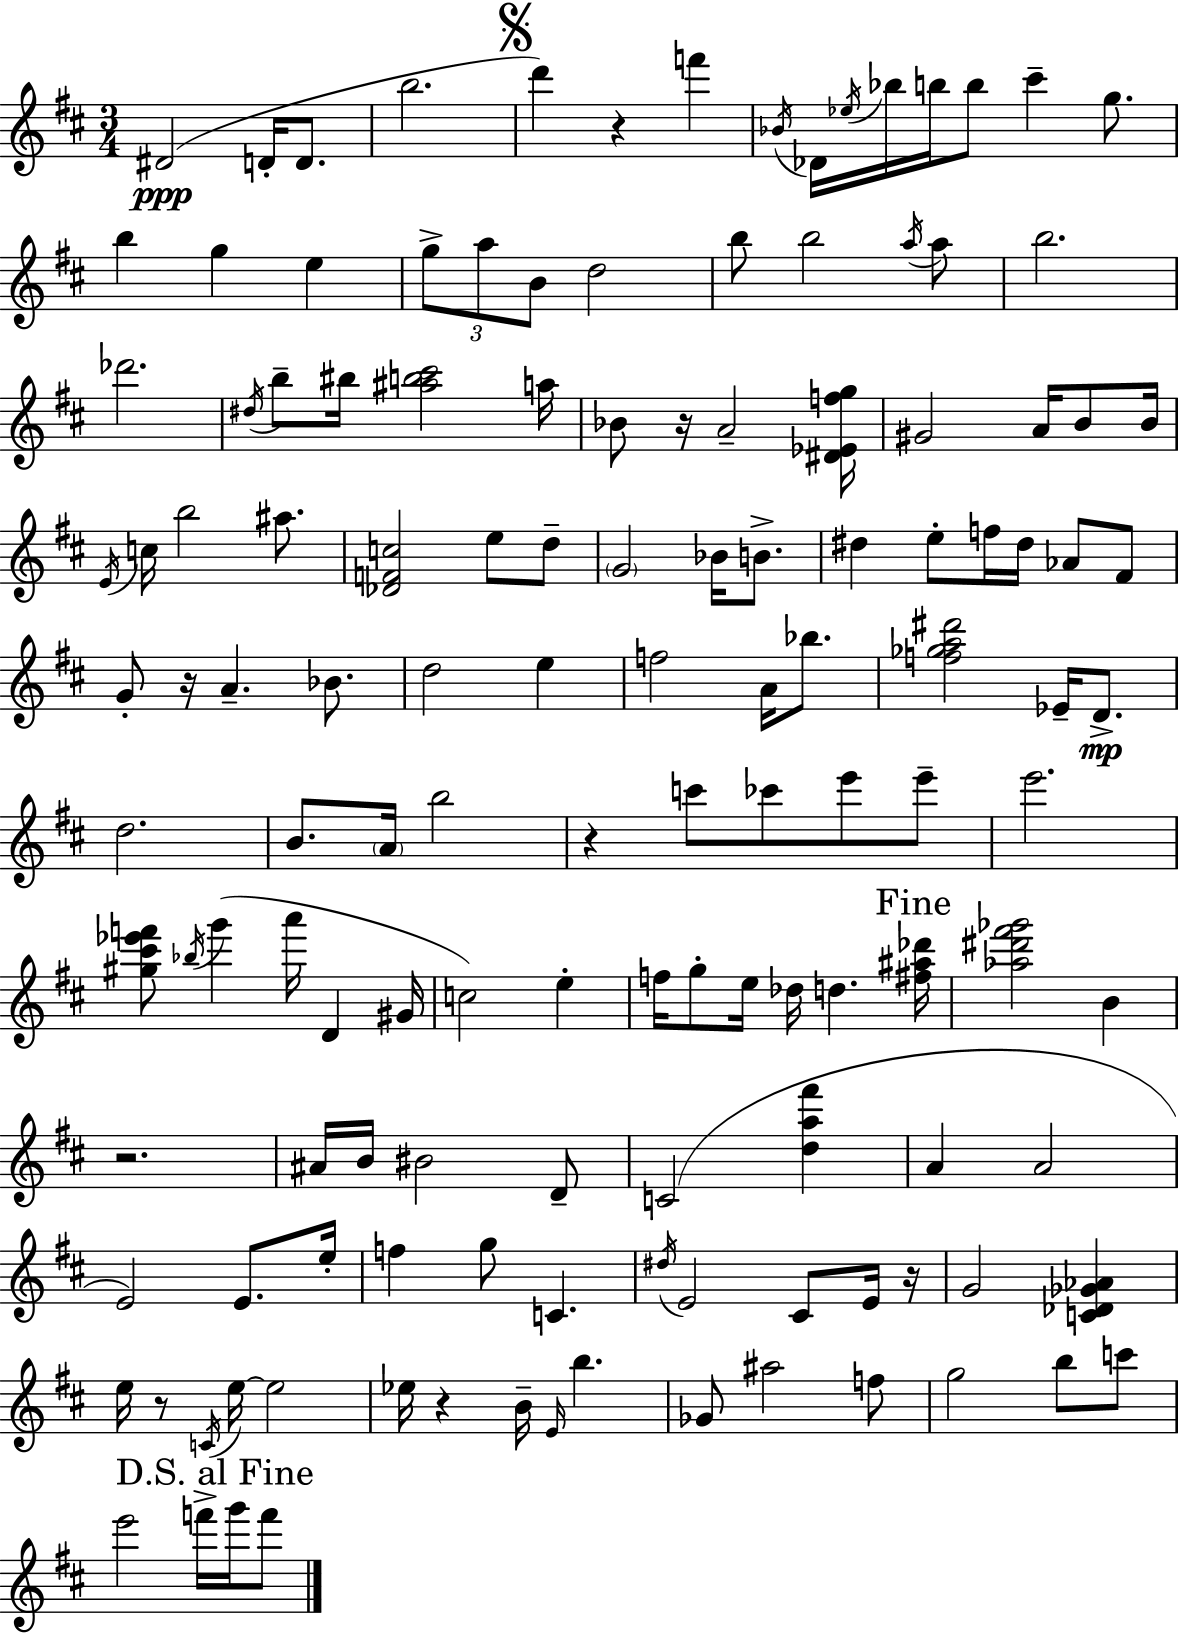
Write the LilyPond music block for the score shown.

{
  \clef treble
  \numericTimeSignature
  \time 3/4
  \key d \major
  dis'2(\ppp d'16-. d'8. | b''2. | \mark \markup { \musicglyph "scripts.segno" } d'''4) r4 f'''4 | \acciaccatura { bes'16 } des'16 \acciaccatura { ees''16 } bes''16 b''16 b''8 cis'''4-- g''8. | \break b''4 g''4 e''4 | \tuplet 3/2 { g''8-> a''8 b'8 } d''2 | b''8 b''2 \acciaccatura { a''16 } a''8 | b''2. | \break des'''2. | \acciaccatura { dis''16 } b''8-- bis''16 <ais'' b'' cis'''>2 a''16 | bes'8 r16 a'2-- <dis' ees' f'' g''>16 | gis'2 a'16 b'8 b'16 | \break \acciaccatura { e'16 } c''16 b''2 ais''8. | <des' f' c''>2 e''8 d''8-- | \parenthesize g'2 bes'16 b'8.-> | dis''4 e''8-. f''16 dis''16 aes'8 fis'8 | \break g'8-. r16 a'4.-- bes'8. | d''2 e''4 | f''2 a'16 bes''8. | <f'' ges'' a'' dis'''>2 ees'16-- d'8.->\mp | \break d''2. | b'8. \parenthesize a'16 b''2 | r4 c'''8 ces'''8 e'''8 e'''8-- | e'''2. | \break <gis'' cis''' ees''' f'''>8 \acciaccatura { bes''16 } g'''4( a'''16 d'4 gis'16 | c''2) e''4-. | f''16 g''8-. e''16 des''16 d''4. <fis'' ais'' des'''>16 | \once \override Score.RehearsalMark.break-visibility = #begin-of-line-invisible \once \override Score.RehearsalMark.self-alignment-X = #RIGHT \mark "Fine" <aes'' dis''' fis''' ges'''>2 b'4 | \break r2. | ais'16 b'16 bis'2 d'8-- | c'2( <d'' a'' fis'''>4 | a'4 a'2 | \break e'2) e'8. e''16-. | f''4 g''8 c'4. | \acciaccatura { dis''16 } e'2 cis'8 e'16 r16 | g'2 <c' des' ges' aes'>4 | \break e''16 r8 \acciaccatura { c'16 } e''16~ e''2 | ees''16 r4 b'16-- \grace { e'16 } b''4. | ges'8 ais''2 f''8 | g''2 b''8 c'''8 | \break e'''2 f'''16-> g'''16 f'''8 | \once \override Score.RehearsalMark.break-visibility = #begin-of-line-invisible \once \override Score.RehearsalMark.self-alignment-X = #RIGHT \mark "D.S. al Fine" \bar "|."
}